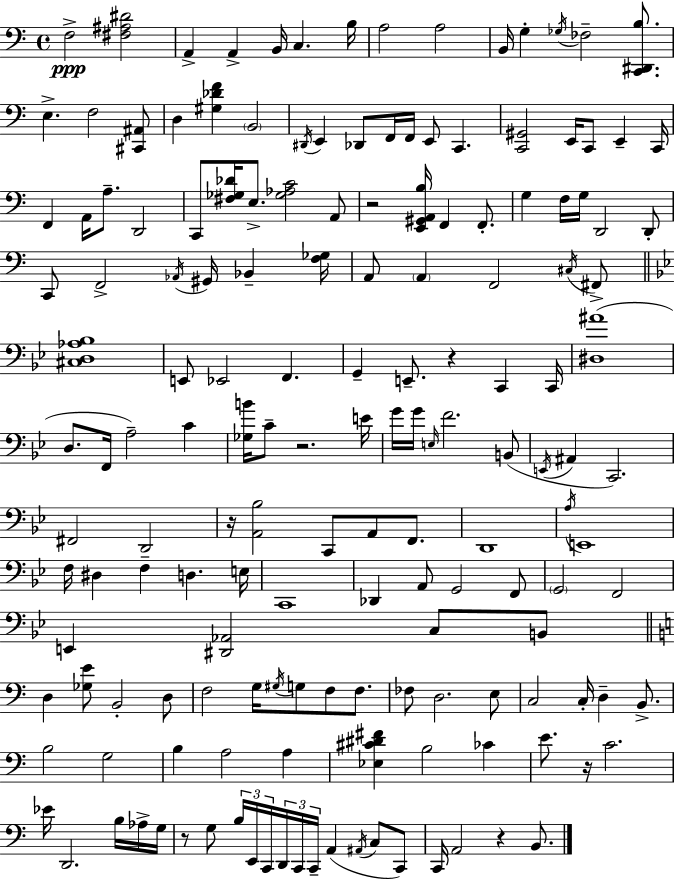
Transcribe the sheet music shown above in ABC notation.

X:1
T:
M:C
L:1/8
K:C clef=bass
!ppp!!accent!F,4 [^F,^A,^D]4 | !accent!A,,2 !accent!A,,2 B,,/2 C,3 B,/2 | A,4 A,4 | B,,/2 .G,2 {/_G,/2} !tenuto!_F,4 [C,,^D,,B,]3/2 |
!accent!E,3 F,4 [^C,,^A,,] | D,2 [^G,_DF]2 B,,4 | {/^D,,/2} E,,2 _D,, F,,/2 F,,/2 E,, C,,3 | [C,,^G,,]4 E,,/2 C,, !tenuto!E,,2 C,,/2 |
F,,2 A,,/2 !tenuto!A,3/2 D,,4 | C,, [^F,_G,_D]/2 !accent!E,3/2 [_G,_A,C]4 =A,, | z4 [E,,^G,,A,,B,]/2 F,,2 .F,,3/2 | G,2 F,/2 G,/2 D,,4 .D,, |
C,, !accent!F,,4 {/_A,,/2} ^G,,/2 !tenuto!_B,,2 [F,_G,]/2 | A,, A,,2 F,,4 {/^C,/2} !accent!^F,, ||
K:Bb clef=bass
[^C,D,_A,B,]8 | =E,, _E,,4 F,,3 | !tenuto!G,,2 !tenuto!=E,,3/2 z2 C,,2 C,,/2 | ([^D,^A]8 |
D,3/2 F,,/2 !tenuto!A,4) C2 | [_G,=B]/2 !tenuto!C z6 =E/2 | G/2 G/2 {=E,/2} F6 (=B,, | {/=E,,/2} ^A,,2 C,,6) |
^F,,4 D,,4 | z/2 [A,,B,]4 C,, A,, F,,3/2 | D,,8 | {/A,/2} =E,,8 |
F,/2 ^D,2 !tenuto!F,2 =D,3 =E,/2 | C,,8 | _D,,2 A,, G,,4 F,, | G,,4 F,,4 |
=E,,2 [^D,,_A,,]4 C, =B,, ||
K:Am clef=bass
D,2 [_G,E] .B,,4 D, | F,4 G,/2 {/^G,/2} =G, F, F,3/2 | _F, D,6 E, | C,4 .C,/2 !tenuto!D,2 !accent!B,,3/2 |
B,4 G,4 | B,2 A,4 A,2 | [_E,^C^D^F]2 B,4 _C2 | E3/2 z/2 C6 |
_E/2 D,,6 B,/2 !accent!_A,/2 G,/2 | z G, (3B,/2 E,,/2 C,,/2 (3D,,/2 C,,/2 !tenuto!C,,/2 (A,,2 {/^A,,/2} C, C,,) | C,,/2 A,,4 z2 B,,3/2 |]